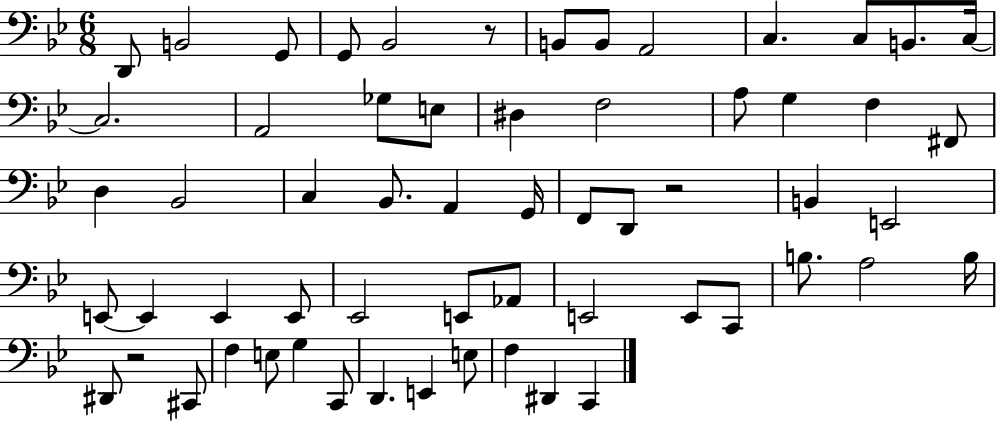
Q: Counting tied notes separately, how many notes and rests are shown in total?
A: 60